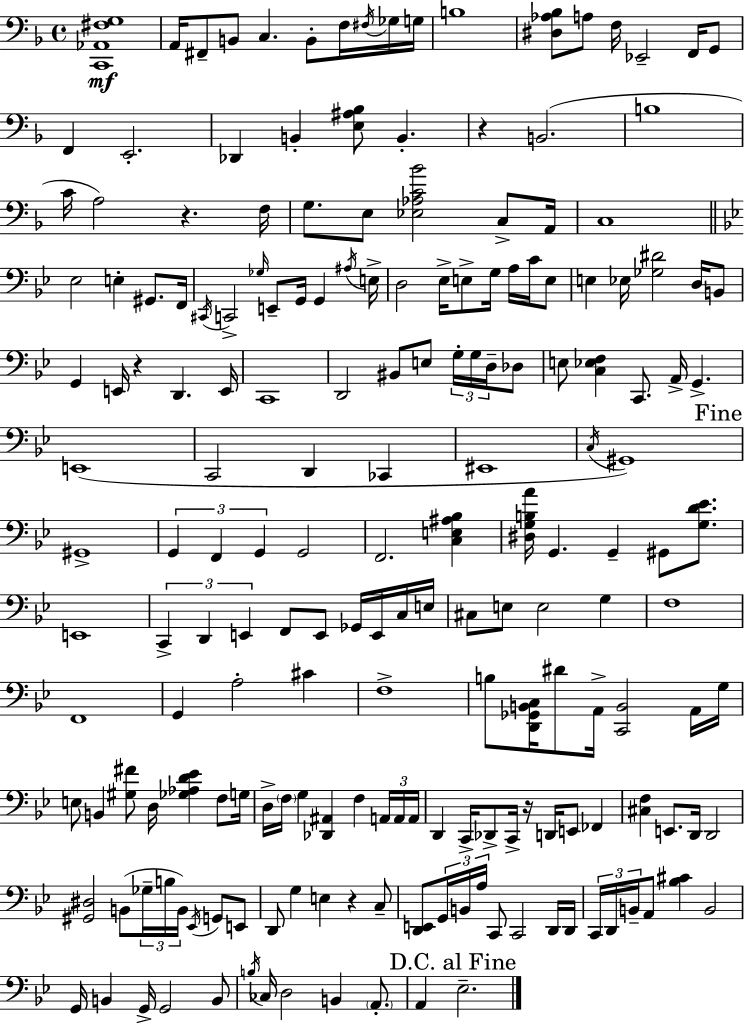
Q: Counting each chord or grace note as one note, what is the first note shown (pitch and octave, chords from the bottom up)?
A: [C2,Ab2,F#3,G3]